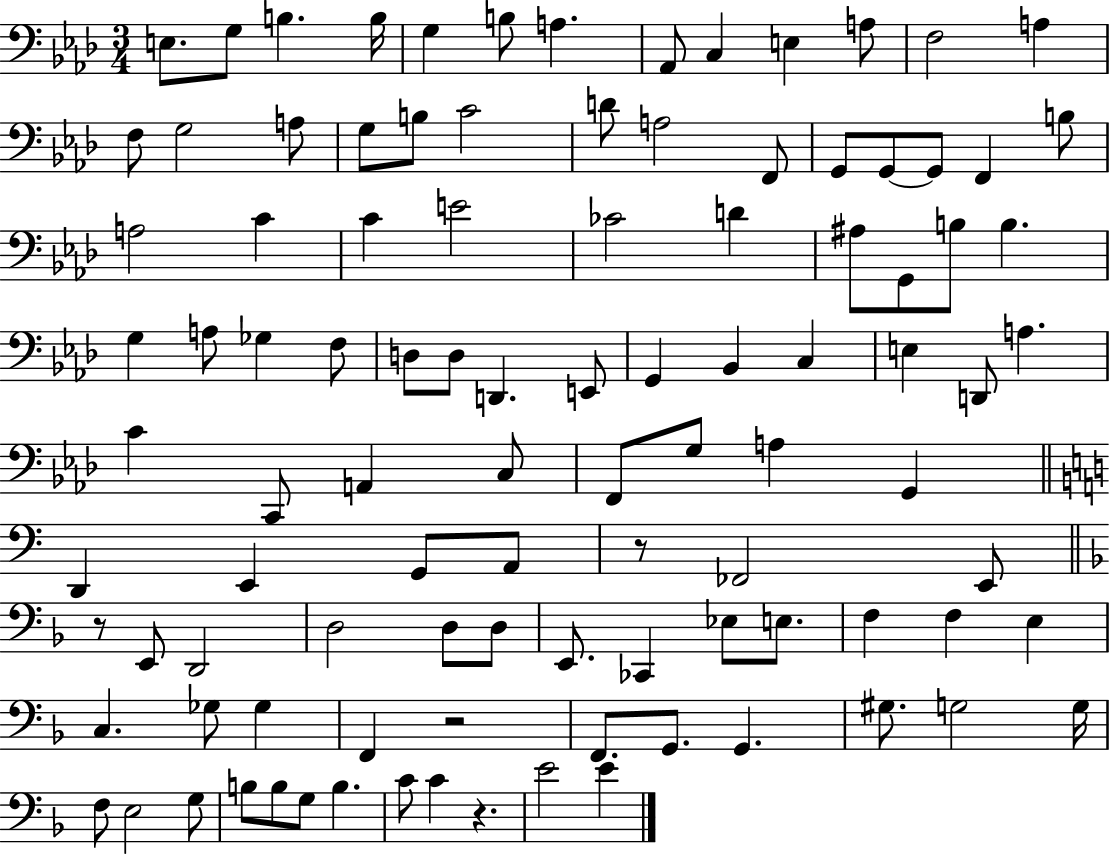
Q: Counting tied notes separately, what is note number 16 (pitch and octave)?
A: A3